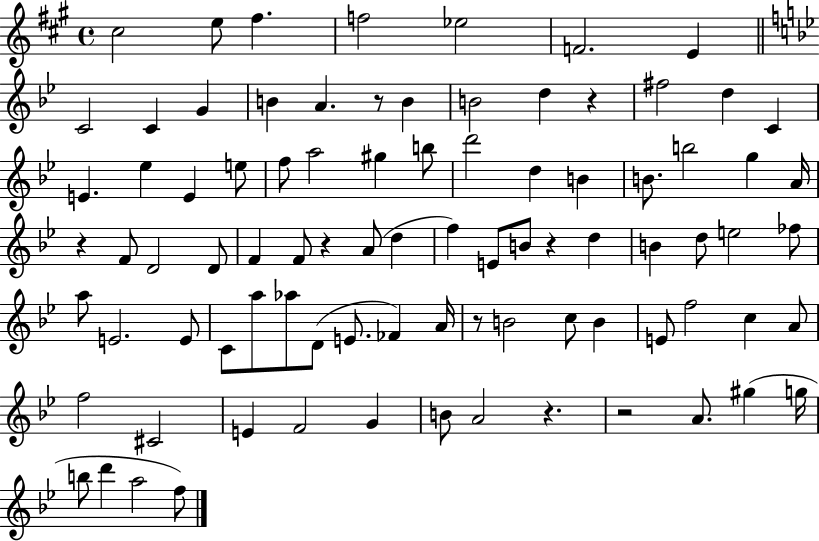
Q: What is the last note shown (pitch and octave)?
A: F5